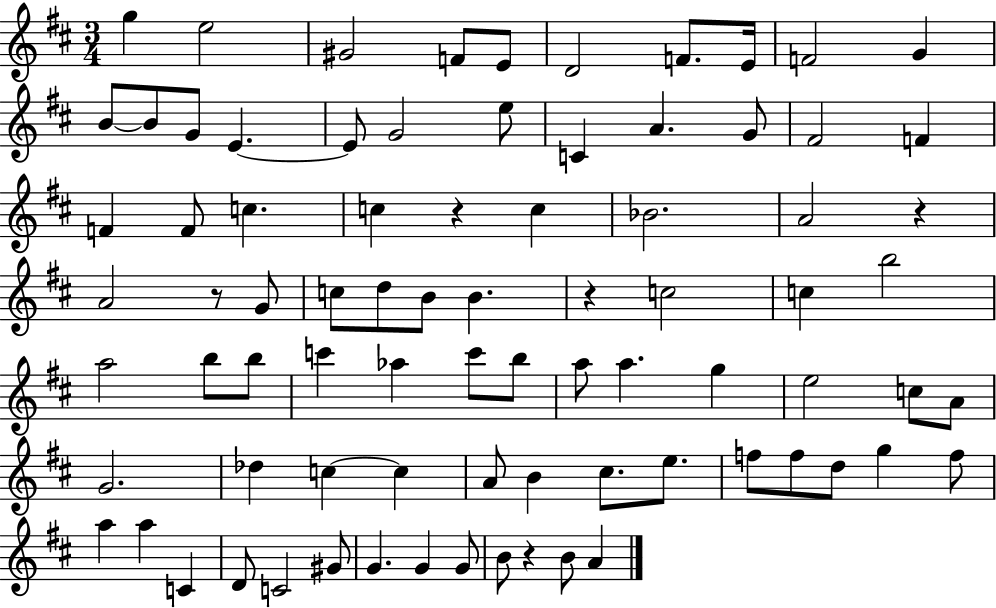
{
  \clef treble
  \numericTimeSignature
  \time 3/4
  \key d \major
  g''4 e''2 | gis'2 f'8 e'8 | d'2 f'8. e'16 | f'2 g'4 | \break b'8~ b'8 g'8 e'4.~ | e'8 g'2 e''8 | c'4 a'4. g'8 | fis'2 f'4 | \break f'4 f'8 c''4. | c''4 r4 c''4 | bes'2. | a'2 r4 | \break a'2 r8 g'8 | c''8 d''8 b'8 b'4. | r4 c''2 | c''4 b''2 | \break a''2 b''8 b''8 | c'''4 aes''4 c'''8 b''8 | a''8 a''4. g''4 | e''2 c''8 a'8 | \break g'2. | des''4 c''4~ c''4 | a'8 b'4 cis''8. e''8. | f''8 f''8 d''8 g''4 f''8 | \break a''4 a''4 c'4 | d'8 c'2 gis'8 | g'4. g'4 g'8 | b'8 r4 b'8 a'4 | \break \bar "|."
}